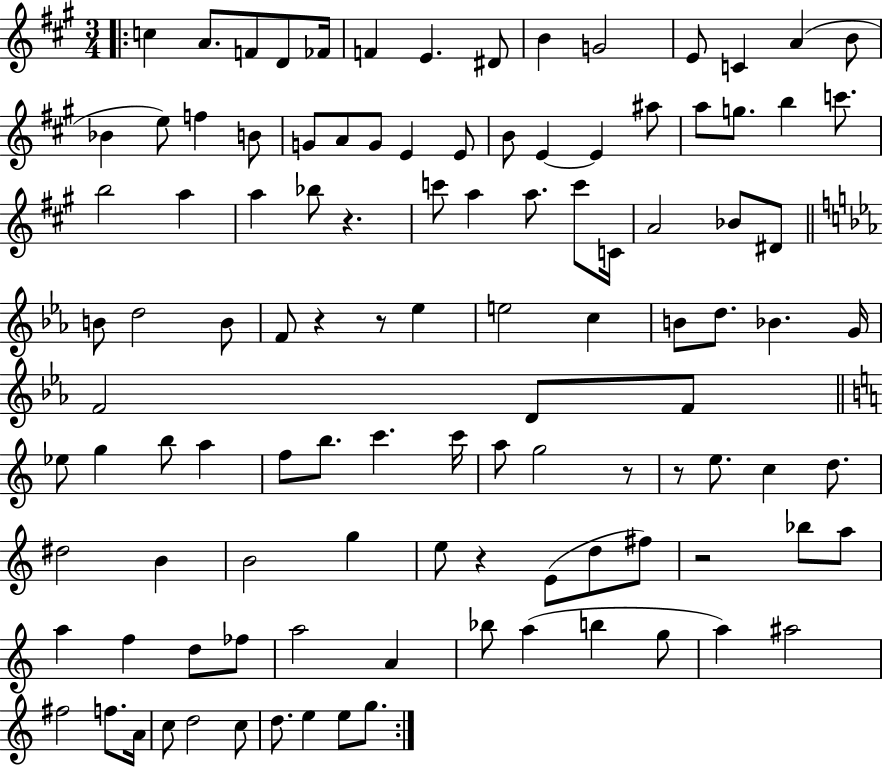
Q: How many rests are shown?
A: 7